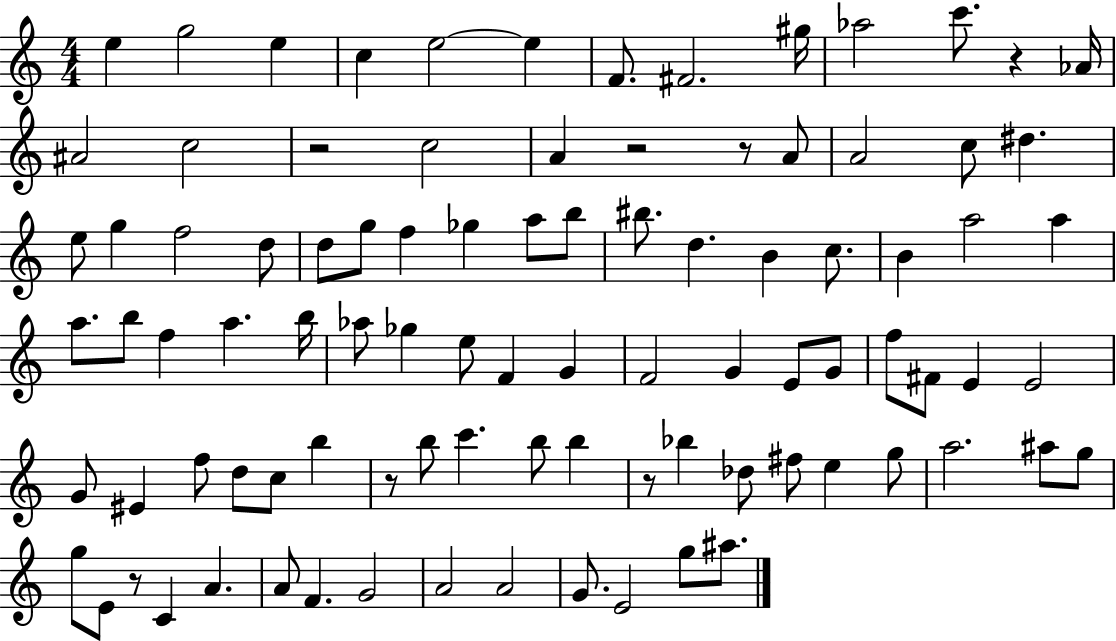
X:1
T:
M:4/4
L:1/8
K:C
e2 g4 e2 | c2 e4- e2 | F3/2 ^F6 ^g/2 | _a4 c'3/2 z2 _A/2 |
^A4 c4 | z4 c4 | A2 z4 z A | A4 c ^d3 |
e g2 f4 d | d g f2 _g2 a b | ^b3/2 d3 =B2 c3/2 | B2 a4 a2 |
a3/2 b f2 a3 b/2 | _a _g2 e F2 =G2 | F4 G2 E G | f ^F E2 E4 |
G ^E2 f d c b2 | z b c'3 b b2 | z _b2 _d ^f e2 g | a6 ^a g |
g E z C2 A3 | A F3 G4 | A4 A4 | G3/2 E4 g ^a3/2 |]